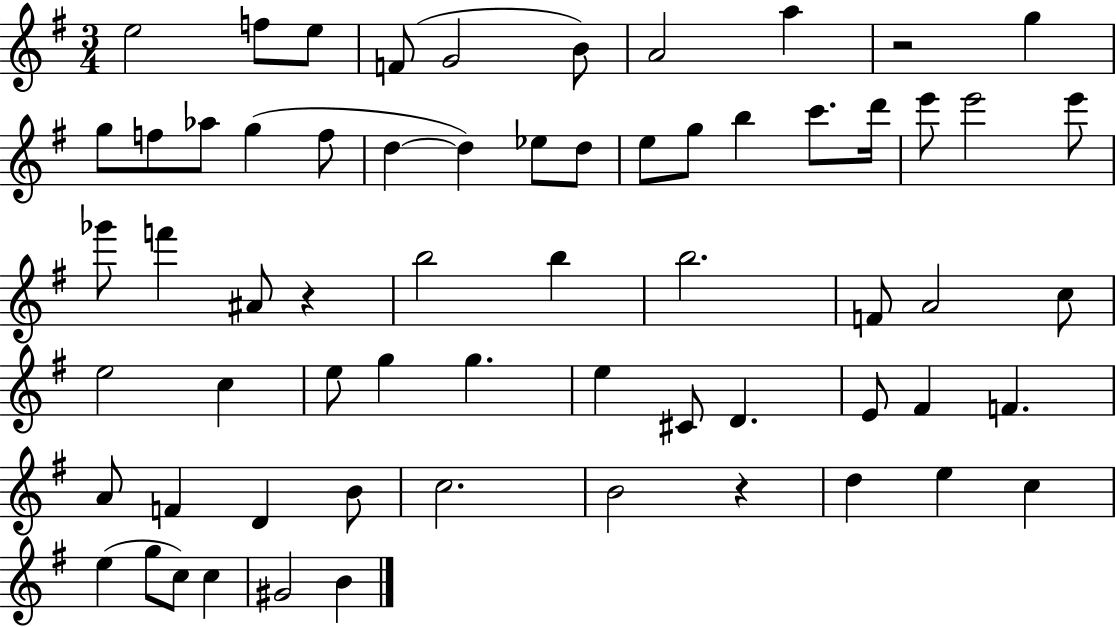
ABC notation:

X:1
T:
M:3/4
L:1/8
K:G
e4 =f e | (=F G4 B) | A4 a2 | z4 g2 |
g =f _a (g2 =f | d2- d2) _e d | e g b2 c'3/2 d'/2 | e' e'4 e' |
_g' =f'2 ^A z2 | b4 b2 | b6 | =F A4 c |
e4 c2 | e g2 g3 | e2 ^C D3 | E F2 =F3 |
A =F2 D2 B | c6 | B4 z2 | d2 e2 c2 |
(e2 g c) c2 | ^G4 B2 |]